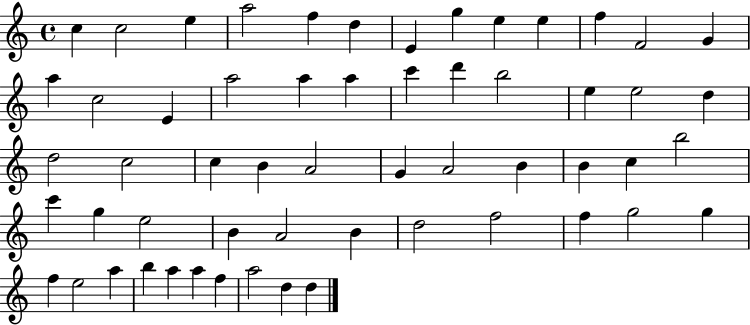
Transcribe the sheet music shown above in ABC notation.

X:1
T:
M:C
L:1/8
K:C
c2 c4 e2 | a4 f2 d2 | E2 g2 e2 e2 | f2 F4 G2 |
a2 c4 E2 | a4 a2 a2 | c'2 d'2 b4 | e2 e4 d2 |
d4 c4 | c2 B2 A4 | G2 A4 B2 | B2 c2 b4 |
c'2 g2 e4 | B2 A4 B2 | d4 f4 | f2 g4 g2 |
f2 e4 a2 | b2 a2 a2 f2 | a4 d2 d2 |]